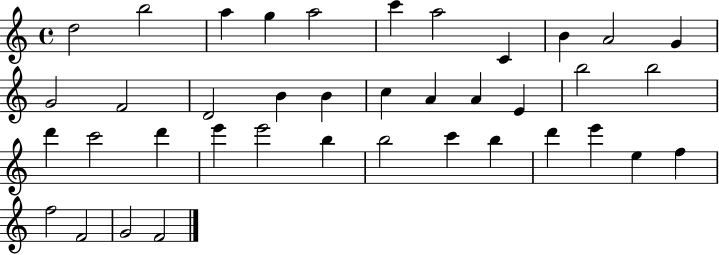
D5/h B5/h A5/q G5/q A5/h C6/q A5/h C4/q B4/q A4/h G4/q G4/h F4/h D4/h B4/q B4/q C5/q A4/q A4/q E4/q B5/h B5/h D6/q C6/h D6/q E6/q E6/h B5/q B5/h C6/q B5/q D6/q E6/q E5/q F5/q F5/h F4/h G4/h F4/h